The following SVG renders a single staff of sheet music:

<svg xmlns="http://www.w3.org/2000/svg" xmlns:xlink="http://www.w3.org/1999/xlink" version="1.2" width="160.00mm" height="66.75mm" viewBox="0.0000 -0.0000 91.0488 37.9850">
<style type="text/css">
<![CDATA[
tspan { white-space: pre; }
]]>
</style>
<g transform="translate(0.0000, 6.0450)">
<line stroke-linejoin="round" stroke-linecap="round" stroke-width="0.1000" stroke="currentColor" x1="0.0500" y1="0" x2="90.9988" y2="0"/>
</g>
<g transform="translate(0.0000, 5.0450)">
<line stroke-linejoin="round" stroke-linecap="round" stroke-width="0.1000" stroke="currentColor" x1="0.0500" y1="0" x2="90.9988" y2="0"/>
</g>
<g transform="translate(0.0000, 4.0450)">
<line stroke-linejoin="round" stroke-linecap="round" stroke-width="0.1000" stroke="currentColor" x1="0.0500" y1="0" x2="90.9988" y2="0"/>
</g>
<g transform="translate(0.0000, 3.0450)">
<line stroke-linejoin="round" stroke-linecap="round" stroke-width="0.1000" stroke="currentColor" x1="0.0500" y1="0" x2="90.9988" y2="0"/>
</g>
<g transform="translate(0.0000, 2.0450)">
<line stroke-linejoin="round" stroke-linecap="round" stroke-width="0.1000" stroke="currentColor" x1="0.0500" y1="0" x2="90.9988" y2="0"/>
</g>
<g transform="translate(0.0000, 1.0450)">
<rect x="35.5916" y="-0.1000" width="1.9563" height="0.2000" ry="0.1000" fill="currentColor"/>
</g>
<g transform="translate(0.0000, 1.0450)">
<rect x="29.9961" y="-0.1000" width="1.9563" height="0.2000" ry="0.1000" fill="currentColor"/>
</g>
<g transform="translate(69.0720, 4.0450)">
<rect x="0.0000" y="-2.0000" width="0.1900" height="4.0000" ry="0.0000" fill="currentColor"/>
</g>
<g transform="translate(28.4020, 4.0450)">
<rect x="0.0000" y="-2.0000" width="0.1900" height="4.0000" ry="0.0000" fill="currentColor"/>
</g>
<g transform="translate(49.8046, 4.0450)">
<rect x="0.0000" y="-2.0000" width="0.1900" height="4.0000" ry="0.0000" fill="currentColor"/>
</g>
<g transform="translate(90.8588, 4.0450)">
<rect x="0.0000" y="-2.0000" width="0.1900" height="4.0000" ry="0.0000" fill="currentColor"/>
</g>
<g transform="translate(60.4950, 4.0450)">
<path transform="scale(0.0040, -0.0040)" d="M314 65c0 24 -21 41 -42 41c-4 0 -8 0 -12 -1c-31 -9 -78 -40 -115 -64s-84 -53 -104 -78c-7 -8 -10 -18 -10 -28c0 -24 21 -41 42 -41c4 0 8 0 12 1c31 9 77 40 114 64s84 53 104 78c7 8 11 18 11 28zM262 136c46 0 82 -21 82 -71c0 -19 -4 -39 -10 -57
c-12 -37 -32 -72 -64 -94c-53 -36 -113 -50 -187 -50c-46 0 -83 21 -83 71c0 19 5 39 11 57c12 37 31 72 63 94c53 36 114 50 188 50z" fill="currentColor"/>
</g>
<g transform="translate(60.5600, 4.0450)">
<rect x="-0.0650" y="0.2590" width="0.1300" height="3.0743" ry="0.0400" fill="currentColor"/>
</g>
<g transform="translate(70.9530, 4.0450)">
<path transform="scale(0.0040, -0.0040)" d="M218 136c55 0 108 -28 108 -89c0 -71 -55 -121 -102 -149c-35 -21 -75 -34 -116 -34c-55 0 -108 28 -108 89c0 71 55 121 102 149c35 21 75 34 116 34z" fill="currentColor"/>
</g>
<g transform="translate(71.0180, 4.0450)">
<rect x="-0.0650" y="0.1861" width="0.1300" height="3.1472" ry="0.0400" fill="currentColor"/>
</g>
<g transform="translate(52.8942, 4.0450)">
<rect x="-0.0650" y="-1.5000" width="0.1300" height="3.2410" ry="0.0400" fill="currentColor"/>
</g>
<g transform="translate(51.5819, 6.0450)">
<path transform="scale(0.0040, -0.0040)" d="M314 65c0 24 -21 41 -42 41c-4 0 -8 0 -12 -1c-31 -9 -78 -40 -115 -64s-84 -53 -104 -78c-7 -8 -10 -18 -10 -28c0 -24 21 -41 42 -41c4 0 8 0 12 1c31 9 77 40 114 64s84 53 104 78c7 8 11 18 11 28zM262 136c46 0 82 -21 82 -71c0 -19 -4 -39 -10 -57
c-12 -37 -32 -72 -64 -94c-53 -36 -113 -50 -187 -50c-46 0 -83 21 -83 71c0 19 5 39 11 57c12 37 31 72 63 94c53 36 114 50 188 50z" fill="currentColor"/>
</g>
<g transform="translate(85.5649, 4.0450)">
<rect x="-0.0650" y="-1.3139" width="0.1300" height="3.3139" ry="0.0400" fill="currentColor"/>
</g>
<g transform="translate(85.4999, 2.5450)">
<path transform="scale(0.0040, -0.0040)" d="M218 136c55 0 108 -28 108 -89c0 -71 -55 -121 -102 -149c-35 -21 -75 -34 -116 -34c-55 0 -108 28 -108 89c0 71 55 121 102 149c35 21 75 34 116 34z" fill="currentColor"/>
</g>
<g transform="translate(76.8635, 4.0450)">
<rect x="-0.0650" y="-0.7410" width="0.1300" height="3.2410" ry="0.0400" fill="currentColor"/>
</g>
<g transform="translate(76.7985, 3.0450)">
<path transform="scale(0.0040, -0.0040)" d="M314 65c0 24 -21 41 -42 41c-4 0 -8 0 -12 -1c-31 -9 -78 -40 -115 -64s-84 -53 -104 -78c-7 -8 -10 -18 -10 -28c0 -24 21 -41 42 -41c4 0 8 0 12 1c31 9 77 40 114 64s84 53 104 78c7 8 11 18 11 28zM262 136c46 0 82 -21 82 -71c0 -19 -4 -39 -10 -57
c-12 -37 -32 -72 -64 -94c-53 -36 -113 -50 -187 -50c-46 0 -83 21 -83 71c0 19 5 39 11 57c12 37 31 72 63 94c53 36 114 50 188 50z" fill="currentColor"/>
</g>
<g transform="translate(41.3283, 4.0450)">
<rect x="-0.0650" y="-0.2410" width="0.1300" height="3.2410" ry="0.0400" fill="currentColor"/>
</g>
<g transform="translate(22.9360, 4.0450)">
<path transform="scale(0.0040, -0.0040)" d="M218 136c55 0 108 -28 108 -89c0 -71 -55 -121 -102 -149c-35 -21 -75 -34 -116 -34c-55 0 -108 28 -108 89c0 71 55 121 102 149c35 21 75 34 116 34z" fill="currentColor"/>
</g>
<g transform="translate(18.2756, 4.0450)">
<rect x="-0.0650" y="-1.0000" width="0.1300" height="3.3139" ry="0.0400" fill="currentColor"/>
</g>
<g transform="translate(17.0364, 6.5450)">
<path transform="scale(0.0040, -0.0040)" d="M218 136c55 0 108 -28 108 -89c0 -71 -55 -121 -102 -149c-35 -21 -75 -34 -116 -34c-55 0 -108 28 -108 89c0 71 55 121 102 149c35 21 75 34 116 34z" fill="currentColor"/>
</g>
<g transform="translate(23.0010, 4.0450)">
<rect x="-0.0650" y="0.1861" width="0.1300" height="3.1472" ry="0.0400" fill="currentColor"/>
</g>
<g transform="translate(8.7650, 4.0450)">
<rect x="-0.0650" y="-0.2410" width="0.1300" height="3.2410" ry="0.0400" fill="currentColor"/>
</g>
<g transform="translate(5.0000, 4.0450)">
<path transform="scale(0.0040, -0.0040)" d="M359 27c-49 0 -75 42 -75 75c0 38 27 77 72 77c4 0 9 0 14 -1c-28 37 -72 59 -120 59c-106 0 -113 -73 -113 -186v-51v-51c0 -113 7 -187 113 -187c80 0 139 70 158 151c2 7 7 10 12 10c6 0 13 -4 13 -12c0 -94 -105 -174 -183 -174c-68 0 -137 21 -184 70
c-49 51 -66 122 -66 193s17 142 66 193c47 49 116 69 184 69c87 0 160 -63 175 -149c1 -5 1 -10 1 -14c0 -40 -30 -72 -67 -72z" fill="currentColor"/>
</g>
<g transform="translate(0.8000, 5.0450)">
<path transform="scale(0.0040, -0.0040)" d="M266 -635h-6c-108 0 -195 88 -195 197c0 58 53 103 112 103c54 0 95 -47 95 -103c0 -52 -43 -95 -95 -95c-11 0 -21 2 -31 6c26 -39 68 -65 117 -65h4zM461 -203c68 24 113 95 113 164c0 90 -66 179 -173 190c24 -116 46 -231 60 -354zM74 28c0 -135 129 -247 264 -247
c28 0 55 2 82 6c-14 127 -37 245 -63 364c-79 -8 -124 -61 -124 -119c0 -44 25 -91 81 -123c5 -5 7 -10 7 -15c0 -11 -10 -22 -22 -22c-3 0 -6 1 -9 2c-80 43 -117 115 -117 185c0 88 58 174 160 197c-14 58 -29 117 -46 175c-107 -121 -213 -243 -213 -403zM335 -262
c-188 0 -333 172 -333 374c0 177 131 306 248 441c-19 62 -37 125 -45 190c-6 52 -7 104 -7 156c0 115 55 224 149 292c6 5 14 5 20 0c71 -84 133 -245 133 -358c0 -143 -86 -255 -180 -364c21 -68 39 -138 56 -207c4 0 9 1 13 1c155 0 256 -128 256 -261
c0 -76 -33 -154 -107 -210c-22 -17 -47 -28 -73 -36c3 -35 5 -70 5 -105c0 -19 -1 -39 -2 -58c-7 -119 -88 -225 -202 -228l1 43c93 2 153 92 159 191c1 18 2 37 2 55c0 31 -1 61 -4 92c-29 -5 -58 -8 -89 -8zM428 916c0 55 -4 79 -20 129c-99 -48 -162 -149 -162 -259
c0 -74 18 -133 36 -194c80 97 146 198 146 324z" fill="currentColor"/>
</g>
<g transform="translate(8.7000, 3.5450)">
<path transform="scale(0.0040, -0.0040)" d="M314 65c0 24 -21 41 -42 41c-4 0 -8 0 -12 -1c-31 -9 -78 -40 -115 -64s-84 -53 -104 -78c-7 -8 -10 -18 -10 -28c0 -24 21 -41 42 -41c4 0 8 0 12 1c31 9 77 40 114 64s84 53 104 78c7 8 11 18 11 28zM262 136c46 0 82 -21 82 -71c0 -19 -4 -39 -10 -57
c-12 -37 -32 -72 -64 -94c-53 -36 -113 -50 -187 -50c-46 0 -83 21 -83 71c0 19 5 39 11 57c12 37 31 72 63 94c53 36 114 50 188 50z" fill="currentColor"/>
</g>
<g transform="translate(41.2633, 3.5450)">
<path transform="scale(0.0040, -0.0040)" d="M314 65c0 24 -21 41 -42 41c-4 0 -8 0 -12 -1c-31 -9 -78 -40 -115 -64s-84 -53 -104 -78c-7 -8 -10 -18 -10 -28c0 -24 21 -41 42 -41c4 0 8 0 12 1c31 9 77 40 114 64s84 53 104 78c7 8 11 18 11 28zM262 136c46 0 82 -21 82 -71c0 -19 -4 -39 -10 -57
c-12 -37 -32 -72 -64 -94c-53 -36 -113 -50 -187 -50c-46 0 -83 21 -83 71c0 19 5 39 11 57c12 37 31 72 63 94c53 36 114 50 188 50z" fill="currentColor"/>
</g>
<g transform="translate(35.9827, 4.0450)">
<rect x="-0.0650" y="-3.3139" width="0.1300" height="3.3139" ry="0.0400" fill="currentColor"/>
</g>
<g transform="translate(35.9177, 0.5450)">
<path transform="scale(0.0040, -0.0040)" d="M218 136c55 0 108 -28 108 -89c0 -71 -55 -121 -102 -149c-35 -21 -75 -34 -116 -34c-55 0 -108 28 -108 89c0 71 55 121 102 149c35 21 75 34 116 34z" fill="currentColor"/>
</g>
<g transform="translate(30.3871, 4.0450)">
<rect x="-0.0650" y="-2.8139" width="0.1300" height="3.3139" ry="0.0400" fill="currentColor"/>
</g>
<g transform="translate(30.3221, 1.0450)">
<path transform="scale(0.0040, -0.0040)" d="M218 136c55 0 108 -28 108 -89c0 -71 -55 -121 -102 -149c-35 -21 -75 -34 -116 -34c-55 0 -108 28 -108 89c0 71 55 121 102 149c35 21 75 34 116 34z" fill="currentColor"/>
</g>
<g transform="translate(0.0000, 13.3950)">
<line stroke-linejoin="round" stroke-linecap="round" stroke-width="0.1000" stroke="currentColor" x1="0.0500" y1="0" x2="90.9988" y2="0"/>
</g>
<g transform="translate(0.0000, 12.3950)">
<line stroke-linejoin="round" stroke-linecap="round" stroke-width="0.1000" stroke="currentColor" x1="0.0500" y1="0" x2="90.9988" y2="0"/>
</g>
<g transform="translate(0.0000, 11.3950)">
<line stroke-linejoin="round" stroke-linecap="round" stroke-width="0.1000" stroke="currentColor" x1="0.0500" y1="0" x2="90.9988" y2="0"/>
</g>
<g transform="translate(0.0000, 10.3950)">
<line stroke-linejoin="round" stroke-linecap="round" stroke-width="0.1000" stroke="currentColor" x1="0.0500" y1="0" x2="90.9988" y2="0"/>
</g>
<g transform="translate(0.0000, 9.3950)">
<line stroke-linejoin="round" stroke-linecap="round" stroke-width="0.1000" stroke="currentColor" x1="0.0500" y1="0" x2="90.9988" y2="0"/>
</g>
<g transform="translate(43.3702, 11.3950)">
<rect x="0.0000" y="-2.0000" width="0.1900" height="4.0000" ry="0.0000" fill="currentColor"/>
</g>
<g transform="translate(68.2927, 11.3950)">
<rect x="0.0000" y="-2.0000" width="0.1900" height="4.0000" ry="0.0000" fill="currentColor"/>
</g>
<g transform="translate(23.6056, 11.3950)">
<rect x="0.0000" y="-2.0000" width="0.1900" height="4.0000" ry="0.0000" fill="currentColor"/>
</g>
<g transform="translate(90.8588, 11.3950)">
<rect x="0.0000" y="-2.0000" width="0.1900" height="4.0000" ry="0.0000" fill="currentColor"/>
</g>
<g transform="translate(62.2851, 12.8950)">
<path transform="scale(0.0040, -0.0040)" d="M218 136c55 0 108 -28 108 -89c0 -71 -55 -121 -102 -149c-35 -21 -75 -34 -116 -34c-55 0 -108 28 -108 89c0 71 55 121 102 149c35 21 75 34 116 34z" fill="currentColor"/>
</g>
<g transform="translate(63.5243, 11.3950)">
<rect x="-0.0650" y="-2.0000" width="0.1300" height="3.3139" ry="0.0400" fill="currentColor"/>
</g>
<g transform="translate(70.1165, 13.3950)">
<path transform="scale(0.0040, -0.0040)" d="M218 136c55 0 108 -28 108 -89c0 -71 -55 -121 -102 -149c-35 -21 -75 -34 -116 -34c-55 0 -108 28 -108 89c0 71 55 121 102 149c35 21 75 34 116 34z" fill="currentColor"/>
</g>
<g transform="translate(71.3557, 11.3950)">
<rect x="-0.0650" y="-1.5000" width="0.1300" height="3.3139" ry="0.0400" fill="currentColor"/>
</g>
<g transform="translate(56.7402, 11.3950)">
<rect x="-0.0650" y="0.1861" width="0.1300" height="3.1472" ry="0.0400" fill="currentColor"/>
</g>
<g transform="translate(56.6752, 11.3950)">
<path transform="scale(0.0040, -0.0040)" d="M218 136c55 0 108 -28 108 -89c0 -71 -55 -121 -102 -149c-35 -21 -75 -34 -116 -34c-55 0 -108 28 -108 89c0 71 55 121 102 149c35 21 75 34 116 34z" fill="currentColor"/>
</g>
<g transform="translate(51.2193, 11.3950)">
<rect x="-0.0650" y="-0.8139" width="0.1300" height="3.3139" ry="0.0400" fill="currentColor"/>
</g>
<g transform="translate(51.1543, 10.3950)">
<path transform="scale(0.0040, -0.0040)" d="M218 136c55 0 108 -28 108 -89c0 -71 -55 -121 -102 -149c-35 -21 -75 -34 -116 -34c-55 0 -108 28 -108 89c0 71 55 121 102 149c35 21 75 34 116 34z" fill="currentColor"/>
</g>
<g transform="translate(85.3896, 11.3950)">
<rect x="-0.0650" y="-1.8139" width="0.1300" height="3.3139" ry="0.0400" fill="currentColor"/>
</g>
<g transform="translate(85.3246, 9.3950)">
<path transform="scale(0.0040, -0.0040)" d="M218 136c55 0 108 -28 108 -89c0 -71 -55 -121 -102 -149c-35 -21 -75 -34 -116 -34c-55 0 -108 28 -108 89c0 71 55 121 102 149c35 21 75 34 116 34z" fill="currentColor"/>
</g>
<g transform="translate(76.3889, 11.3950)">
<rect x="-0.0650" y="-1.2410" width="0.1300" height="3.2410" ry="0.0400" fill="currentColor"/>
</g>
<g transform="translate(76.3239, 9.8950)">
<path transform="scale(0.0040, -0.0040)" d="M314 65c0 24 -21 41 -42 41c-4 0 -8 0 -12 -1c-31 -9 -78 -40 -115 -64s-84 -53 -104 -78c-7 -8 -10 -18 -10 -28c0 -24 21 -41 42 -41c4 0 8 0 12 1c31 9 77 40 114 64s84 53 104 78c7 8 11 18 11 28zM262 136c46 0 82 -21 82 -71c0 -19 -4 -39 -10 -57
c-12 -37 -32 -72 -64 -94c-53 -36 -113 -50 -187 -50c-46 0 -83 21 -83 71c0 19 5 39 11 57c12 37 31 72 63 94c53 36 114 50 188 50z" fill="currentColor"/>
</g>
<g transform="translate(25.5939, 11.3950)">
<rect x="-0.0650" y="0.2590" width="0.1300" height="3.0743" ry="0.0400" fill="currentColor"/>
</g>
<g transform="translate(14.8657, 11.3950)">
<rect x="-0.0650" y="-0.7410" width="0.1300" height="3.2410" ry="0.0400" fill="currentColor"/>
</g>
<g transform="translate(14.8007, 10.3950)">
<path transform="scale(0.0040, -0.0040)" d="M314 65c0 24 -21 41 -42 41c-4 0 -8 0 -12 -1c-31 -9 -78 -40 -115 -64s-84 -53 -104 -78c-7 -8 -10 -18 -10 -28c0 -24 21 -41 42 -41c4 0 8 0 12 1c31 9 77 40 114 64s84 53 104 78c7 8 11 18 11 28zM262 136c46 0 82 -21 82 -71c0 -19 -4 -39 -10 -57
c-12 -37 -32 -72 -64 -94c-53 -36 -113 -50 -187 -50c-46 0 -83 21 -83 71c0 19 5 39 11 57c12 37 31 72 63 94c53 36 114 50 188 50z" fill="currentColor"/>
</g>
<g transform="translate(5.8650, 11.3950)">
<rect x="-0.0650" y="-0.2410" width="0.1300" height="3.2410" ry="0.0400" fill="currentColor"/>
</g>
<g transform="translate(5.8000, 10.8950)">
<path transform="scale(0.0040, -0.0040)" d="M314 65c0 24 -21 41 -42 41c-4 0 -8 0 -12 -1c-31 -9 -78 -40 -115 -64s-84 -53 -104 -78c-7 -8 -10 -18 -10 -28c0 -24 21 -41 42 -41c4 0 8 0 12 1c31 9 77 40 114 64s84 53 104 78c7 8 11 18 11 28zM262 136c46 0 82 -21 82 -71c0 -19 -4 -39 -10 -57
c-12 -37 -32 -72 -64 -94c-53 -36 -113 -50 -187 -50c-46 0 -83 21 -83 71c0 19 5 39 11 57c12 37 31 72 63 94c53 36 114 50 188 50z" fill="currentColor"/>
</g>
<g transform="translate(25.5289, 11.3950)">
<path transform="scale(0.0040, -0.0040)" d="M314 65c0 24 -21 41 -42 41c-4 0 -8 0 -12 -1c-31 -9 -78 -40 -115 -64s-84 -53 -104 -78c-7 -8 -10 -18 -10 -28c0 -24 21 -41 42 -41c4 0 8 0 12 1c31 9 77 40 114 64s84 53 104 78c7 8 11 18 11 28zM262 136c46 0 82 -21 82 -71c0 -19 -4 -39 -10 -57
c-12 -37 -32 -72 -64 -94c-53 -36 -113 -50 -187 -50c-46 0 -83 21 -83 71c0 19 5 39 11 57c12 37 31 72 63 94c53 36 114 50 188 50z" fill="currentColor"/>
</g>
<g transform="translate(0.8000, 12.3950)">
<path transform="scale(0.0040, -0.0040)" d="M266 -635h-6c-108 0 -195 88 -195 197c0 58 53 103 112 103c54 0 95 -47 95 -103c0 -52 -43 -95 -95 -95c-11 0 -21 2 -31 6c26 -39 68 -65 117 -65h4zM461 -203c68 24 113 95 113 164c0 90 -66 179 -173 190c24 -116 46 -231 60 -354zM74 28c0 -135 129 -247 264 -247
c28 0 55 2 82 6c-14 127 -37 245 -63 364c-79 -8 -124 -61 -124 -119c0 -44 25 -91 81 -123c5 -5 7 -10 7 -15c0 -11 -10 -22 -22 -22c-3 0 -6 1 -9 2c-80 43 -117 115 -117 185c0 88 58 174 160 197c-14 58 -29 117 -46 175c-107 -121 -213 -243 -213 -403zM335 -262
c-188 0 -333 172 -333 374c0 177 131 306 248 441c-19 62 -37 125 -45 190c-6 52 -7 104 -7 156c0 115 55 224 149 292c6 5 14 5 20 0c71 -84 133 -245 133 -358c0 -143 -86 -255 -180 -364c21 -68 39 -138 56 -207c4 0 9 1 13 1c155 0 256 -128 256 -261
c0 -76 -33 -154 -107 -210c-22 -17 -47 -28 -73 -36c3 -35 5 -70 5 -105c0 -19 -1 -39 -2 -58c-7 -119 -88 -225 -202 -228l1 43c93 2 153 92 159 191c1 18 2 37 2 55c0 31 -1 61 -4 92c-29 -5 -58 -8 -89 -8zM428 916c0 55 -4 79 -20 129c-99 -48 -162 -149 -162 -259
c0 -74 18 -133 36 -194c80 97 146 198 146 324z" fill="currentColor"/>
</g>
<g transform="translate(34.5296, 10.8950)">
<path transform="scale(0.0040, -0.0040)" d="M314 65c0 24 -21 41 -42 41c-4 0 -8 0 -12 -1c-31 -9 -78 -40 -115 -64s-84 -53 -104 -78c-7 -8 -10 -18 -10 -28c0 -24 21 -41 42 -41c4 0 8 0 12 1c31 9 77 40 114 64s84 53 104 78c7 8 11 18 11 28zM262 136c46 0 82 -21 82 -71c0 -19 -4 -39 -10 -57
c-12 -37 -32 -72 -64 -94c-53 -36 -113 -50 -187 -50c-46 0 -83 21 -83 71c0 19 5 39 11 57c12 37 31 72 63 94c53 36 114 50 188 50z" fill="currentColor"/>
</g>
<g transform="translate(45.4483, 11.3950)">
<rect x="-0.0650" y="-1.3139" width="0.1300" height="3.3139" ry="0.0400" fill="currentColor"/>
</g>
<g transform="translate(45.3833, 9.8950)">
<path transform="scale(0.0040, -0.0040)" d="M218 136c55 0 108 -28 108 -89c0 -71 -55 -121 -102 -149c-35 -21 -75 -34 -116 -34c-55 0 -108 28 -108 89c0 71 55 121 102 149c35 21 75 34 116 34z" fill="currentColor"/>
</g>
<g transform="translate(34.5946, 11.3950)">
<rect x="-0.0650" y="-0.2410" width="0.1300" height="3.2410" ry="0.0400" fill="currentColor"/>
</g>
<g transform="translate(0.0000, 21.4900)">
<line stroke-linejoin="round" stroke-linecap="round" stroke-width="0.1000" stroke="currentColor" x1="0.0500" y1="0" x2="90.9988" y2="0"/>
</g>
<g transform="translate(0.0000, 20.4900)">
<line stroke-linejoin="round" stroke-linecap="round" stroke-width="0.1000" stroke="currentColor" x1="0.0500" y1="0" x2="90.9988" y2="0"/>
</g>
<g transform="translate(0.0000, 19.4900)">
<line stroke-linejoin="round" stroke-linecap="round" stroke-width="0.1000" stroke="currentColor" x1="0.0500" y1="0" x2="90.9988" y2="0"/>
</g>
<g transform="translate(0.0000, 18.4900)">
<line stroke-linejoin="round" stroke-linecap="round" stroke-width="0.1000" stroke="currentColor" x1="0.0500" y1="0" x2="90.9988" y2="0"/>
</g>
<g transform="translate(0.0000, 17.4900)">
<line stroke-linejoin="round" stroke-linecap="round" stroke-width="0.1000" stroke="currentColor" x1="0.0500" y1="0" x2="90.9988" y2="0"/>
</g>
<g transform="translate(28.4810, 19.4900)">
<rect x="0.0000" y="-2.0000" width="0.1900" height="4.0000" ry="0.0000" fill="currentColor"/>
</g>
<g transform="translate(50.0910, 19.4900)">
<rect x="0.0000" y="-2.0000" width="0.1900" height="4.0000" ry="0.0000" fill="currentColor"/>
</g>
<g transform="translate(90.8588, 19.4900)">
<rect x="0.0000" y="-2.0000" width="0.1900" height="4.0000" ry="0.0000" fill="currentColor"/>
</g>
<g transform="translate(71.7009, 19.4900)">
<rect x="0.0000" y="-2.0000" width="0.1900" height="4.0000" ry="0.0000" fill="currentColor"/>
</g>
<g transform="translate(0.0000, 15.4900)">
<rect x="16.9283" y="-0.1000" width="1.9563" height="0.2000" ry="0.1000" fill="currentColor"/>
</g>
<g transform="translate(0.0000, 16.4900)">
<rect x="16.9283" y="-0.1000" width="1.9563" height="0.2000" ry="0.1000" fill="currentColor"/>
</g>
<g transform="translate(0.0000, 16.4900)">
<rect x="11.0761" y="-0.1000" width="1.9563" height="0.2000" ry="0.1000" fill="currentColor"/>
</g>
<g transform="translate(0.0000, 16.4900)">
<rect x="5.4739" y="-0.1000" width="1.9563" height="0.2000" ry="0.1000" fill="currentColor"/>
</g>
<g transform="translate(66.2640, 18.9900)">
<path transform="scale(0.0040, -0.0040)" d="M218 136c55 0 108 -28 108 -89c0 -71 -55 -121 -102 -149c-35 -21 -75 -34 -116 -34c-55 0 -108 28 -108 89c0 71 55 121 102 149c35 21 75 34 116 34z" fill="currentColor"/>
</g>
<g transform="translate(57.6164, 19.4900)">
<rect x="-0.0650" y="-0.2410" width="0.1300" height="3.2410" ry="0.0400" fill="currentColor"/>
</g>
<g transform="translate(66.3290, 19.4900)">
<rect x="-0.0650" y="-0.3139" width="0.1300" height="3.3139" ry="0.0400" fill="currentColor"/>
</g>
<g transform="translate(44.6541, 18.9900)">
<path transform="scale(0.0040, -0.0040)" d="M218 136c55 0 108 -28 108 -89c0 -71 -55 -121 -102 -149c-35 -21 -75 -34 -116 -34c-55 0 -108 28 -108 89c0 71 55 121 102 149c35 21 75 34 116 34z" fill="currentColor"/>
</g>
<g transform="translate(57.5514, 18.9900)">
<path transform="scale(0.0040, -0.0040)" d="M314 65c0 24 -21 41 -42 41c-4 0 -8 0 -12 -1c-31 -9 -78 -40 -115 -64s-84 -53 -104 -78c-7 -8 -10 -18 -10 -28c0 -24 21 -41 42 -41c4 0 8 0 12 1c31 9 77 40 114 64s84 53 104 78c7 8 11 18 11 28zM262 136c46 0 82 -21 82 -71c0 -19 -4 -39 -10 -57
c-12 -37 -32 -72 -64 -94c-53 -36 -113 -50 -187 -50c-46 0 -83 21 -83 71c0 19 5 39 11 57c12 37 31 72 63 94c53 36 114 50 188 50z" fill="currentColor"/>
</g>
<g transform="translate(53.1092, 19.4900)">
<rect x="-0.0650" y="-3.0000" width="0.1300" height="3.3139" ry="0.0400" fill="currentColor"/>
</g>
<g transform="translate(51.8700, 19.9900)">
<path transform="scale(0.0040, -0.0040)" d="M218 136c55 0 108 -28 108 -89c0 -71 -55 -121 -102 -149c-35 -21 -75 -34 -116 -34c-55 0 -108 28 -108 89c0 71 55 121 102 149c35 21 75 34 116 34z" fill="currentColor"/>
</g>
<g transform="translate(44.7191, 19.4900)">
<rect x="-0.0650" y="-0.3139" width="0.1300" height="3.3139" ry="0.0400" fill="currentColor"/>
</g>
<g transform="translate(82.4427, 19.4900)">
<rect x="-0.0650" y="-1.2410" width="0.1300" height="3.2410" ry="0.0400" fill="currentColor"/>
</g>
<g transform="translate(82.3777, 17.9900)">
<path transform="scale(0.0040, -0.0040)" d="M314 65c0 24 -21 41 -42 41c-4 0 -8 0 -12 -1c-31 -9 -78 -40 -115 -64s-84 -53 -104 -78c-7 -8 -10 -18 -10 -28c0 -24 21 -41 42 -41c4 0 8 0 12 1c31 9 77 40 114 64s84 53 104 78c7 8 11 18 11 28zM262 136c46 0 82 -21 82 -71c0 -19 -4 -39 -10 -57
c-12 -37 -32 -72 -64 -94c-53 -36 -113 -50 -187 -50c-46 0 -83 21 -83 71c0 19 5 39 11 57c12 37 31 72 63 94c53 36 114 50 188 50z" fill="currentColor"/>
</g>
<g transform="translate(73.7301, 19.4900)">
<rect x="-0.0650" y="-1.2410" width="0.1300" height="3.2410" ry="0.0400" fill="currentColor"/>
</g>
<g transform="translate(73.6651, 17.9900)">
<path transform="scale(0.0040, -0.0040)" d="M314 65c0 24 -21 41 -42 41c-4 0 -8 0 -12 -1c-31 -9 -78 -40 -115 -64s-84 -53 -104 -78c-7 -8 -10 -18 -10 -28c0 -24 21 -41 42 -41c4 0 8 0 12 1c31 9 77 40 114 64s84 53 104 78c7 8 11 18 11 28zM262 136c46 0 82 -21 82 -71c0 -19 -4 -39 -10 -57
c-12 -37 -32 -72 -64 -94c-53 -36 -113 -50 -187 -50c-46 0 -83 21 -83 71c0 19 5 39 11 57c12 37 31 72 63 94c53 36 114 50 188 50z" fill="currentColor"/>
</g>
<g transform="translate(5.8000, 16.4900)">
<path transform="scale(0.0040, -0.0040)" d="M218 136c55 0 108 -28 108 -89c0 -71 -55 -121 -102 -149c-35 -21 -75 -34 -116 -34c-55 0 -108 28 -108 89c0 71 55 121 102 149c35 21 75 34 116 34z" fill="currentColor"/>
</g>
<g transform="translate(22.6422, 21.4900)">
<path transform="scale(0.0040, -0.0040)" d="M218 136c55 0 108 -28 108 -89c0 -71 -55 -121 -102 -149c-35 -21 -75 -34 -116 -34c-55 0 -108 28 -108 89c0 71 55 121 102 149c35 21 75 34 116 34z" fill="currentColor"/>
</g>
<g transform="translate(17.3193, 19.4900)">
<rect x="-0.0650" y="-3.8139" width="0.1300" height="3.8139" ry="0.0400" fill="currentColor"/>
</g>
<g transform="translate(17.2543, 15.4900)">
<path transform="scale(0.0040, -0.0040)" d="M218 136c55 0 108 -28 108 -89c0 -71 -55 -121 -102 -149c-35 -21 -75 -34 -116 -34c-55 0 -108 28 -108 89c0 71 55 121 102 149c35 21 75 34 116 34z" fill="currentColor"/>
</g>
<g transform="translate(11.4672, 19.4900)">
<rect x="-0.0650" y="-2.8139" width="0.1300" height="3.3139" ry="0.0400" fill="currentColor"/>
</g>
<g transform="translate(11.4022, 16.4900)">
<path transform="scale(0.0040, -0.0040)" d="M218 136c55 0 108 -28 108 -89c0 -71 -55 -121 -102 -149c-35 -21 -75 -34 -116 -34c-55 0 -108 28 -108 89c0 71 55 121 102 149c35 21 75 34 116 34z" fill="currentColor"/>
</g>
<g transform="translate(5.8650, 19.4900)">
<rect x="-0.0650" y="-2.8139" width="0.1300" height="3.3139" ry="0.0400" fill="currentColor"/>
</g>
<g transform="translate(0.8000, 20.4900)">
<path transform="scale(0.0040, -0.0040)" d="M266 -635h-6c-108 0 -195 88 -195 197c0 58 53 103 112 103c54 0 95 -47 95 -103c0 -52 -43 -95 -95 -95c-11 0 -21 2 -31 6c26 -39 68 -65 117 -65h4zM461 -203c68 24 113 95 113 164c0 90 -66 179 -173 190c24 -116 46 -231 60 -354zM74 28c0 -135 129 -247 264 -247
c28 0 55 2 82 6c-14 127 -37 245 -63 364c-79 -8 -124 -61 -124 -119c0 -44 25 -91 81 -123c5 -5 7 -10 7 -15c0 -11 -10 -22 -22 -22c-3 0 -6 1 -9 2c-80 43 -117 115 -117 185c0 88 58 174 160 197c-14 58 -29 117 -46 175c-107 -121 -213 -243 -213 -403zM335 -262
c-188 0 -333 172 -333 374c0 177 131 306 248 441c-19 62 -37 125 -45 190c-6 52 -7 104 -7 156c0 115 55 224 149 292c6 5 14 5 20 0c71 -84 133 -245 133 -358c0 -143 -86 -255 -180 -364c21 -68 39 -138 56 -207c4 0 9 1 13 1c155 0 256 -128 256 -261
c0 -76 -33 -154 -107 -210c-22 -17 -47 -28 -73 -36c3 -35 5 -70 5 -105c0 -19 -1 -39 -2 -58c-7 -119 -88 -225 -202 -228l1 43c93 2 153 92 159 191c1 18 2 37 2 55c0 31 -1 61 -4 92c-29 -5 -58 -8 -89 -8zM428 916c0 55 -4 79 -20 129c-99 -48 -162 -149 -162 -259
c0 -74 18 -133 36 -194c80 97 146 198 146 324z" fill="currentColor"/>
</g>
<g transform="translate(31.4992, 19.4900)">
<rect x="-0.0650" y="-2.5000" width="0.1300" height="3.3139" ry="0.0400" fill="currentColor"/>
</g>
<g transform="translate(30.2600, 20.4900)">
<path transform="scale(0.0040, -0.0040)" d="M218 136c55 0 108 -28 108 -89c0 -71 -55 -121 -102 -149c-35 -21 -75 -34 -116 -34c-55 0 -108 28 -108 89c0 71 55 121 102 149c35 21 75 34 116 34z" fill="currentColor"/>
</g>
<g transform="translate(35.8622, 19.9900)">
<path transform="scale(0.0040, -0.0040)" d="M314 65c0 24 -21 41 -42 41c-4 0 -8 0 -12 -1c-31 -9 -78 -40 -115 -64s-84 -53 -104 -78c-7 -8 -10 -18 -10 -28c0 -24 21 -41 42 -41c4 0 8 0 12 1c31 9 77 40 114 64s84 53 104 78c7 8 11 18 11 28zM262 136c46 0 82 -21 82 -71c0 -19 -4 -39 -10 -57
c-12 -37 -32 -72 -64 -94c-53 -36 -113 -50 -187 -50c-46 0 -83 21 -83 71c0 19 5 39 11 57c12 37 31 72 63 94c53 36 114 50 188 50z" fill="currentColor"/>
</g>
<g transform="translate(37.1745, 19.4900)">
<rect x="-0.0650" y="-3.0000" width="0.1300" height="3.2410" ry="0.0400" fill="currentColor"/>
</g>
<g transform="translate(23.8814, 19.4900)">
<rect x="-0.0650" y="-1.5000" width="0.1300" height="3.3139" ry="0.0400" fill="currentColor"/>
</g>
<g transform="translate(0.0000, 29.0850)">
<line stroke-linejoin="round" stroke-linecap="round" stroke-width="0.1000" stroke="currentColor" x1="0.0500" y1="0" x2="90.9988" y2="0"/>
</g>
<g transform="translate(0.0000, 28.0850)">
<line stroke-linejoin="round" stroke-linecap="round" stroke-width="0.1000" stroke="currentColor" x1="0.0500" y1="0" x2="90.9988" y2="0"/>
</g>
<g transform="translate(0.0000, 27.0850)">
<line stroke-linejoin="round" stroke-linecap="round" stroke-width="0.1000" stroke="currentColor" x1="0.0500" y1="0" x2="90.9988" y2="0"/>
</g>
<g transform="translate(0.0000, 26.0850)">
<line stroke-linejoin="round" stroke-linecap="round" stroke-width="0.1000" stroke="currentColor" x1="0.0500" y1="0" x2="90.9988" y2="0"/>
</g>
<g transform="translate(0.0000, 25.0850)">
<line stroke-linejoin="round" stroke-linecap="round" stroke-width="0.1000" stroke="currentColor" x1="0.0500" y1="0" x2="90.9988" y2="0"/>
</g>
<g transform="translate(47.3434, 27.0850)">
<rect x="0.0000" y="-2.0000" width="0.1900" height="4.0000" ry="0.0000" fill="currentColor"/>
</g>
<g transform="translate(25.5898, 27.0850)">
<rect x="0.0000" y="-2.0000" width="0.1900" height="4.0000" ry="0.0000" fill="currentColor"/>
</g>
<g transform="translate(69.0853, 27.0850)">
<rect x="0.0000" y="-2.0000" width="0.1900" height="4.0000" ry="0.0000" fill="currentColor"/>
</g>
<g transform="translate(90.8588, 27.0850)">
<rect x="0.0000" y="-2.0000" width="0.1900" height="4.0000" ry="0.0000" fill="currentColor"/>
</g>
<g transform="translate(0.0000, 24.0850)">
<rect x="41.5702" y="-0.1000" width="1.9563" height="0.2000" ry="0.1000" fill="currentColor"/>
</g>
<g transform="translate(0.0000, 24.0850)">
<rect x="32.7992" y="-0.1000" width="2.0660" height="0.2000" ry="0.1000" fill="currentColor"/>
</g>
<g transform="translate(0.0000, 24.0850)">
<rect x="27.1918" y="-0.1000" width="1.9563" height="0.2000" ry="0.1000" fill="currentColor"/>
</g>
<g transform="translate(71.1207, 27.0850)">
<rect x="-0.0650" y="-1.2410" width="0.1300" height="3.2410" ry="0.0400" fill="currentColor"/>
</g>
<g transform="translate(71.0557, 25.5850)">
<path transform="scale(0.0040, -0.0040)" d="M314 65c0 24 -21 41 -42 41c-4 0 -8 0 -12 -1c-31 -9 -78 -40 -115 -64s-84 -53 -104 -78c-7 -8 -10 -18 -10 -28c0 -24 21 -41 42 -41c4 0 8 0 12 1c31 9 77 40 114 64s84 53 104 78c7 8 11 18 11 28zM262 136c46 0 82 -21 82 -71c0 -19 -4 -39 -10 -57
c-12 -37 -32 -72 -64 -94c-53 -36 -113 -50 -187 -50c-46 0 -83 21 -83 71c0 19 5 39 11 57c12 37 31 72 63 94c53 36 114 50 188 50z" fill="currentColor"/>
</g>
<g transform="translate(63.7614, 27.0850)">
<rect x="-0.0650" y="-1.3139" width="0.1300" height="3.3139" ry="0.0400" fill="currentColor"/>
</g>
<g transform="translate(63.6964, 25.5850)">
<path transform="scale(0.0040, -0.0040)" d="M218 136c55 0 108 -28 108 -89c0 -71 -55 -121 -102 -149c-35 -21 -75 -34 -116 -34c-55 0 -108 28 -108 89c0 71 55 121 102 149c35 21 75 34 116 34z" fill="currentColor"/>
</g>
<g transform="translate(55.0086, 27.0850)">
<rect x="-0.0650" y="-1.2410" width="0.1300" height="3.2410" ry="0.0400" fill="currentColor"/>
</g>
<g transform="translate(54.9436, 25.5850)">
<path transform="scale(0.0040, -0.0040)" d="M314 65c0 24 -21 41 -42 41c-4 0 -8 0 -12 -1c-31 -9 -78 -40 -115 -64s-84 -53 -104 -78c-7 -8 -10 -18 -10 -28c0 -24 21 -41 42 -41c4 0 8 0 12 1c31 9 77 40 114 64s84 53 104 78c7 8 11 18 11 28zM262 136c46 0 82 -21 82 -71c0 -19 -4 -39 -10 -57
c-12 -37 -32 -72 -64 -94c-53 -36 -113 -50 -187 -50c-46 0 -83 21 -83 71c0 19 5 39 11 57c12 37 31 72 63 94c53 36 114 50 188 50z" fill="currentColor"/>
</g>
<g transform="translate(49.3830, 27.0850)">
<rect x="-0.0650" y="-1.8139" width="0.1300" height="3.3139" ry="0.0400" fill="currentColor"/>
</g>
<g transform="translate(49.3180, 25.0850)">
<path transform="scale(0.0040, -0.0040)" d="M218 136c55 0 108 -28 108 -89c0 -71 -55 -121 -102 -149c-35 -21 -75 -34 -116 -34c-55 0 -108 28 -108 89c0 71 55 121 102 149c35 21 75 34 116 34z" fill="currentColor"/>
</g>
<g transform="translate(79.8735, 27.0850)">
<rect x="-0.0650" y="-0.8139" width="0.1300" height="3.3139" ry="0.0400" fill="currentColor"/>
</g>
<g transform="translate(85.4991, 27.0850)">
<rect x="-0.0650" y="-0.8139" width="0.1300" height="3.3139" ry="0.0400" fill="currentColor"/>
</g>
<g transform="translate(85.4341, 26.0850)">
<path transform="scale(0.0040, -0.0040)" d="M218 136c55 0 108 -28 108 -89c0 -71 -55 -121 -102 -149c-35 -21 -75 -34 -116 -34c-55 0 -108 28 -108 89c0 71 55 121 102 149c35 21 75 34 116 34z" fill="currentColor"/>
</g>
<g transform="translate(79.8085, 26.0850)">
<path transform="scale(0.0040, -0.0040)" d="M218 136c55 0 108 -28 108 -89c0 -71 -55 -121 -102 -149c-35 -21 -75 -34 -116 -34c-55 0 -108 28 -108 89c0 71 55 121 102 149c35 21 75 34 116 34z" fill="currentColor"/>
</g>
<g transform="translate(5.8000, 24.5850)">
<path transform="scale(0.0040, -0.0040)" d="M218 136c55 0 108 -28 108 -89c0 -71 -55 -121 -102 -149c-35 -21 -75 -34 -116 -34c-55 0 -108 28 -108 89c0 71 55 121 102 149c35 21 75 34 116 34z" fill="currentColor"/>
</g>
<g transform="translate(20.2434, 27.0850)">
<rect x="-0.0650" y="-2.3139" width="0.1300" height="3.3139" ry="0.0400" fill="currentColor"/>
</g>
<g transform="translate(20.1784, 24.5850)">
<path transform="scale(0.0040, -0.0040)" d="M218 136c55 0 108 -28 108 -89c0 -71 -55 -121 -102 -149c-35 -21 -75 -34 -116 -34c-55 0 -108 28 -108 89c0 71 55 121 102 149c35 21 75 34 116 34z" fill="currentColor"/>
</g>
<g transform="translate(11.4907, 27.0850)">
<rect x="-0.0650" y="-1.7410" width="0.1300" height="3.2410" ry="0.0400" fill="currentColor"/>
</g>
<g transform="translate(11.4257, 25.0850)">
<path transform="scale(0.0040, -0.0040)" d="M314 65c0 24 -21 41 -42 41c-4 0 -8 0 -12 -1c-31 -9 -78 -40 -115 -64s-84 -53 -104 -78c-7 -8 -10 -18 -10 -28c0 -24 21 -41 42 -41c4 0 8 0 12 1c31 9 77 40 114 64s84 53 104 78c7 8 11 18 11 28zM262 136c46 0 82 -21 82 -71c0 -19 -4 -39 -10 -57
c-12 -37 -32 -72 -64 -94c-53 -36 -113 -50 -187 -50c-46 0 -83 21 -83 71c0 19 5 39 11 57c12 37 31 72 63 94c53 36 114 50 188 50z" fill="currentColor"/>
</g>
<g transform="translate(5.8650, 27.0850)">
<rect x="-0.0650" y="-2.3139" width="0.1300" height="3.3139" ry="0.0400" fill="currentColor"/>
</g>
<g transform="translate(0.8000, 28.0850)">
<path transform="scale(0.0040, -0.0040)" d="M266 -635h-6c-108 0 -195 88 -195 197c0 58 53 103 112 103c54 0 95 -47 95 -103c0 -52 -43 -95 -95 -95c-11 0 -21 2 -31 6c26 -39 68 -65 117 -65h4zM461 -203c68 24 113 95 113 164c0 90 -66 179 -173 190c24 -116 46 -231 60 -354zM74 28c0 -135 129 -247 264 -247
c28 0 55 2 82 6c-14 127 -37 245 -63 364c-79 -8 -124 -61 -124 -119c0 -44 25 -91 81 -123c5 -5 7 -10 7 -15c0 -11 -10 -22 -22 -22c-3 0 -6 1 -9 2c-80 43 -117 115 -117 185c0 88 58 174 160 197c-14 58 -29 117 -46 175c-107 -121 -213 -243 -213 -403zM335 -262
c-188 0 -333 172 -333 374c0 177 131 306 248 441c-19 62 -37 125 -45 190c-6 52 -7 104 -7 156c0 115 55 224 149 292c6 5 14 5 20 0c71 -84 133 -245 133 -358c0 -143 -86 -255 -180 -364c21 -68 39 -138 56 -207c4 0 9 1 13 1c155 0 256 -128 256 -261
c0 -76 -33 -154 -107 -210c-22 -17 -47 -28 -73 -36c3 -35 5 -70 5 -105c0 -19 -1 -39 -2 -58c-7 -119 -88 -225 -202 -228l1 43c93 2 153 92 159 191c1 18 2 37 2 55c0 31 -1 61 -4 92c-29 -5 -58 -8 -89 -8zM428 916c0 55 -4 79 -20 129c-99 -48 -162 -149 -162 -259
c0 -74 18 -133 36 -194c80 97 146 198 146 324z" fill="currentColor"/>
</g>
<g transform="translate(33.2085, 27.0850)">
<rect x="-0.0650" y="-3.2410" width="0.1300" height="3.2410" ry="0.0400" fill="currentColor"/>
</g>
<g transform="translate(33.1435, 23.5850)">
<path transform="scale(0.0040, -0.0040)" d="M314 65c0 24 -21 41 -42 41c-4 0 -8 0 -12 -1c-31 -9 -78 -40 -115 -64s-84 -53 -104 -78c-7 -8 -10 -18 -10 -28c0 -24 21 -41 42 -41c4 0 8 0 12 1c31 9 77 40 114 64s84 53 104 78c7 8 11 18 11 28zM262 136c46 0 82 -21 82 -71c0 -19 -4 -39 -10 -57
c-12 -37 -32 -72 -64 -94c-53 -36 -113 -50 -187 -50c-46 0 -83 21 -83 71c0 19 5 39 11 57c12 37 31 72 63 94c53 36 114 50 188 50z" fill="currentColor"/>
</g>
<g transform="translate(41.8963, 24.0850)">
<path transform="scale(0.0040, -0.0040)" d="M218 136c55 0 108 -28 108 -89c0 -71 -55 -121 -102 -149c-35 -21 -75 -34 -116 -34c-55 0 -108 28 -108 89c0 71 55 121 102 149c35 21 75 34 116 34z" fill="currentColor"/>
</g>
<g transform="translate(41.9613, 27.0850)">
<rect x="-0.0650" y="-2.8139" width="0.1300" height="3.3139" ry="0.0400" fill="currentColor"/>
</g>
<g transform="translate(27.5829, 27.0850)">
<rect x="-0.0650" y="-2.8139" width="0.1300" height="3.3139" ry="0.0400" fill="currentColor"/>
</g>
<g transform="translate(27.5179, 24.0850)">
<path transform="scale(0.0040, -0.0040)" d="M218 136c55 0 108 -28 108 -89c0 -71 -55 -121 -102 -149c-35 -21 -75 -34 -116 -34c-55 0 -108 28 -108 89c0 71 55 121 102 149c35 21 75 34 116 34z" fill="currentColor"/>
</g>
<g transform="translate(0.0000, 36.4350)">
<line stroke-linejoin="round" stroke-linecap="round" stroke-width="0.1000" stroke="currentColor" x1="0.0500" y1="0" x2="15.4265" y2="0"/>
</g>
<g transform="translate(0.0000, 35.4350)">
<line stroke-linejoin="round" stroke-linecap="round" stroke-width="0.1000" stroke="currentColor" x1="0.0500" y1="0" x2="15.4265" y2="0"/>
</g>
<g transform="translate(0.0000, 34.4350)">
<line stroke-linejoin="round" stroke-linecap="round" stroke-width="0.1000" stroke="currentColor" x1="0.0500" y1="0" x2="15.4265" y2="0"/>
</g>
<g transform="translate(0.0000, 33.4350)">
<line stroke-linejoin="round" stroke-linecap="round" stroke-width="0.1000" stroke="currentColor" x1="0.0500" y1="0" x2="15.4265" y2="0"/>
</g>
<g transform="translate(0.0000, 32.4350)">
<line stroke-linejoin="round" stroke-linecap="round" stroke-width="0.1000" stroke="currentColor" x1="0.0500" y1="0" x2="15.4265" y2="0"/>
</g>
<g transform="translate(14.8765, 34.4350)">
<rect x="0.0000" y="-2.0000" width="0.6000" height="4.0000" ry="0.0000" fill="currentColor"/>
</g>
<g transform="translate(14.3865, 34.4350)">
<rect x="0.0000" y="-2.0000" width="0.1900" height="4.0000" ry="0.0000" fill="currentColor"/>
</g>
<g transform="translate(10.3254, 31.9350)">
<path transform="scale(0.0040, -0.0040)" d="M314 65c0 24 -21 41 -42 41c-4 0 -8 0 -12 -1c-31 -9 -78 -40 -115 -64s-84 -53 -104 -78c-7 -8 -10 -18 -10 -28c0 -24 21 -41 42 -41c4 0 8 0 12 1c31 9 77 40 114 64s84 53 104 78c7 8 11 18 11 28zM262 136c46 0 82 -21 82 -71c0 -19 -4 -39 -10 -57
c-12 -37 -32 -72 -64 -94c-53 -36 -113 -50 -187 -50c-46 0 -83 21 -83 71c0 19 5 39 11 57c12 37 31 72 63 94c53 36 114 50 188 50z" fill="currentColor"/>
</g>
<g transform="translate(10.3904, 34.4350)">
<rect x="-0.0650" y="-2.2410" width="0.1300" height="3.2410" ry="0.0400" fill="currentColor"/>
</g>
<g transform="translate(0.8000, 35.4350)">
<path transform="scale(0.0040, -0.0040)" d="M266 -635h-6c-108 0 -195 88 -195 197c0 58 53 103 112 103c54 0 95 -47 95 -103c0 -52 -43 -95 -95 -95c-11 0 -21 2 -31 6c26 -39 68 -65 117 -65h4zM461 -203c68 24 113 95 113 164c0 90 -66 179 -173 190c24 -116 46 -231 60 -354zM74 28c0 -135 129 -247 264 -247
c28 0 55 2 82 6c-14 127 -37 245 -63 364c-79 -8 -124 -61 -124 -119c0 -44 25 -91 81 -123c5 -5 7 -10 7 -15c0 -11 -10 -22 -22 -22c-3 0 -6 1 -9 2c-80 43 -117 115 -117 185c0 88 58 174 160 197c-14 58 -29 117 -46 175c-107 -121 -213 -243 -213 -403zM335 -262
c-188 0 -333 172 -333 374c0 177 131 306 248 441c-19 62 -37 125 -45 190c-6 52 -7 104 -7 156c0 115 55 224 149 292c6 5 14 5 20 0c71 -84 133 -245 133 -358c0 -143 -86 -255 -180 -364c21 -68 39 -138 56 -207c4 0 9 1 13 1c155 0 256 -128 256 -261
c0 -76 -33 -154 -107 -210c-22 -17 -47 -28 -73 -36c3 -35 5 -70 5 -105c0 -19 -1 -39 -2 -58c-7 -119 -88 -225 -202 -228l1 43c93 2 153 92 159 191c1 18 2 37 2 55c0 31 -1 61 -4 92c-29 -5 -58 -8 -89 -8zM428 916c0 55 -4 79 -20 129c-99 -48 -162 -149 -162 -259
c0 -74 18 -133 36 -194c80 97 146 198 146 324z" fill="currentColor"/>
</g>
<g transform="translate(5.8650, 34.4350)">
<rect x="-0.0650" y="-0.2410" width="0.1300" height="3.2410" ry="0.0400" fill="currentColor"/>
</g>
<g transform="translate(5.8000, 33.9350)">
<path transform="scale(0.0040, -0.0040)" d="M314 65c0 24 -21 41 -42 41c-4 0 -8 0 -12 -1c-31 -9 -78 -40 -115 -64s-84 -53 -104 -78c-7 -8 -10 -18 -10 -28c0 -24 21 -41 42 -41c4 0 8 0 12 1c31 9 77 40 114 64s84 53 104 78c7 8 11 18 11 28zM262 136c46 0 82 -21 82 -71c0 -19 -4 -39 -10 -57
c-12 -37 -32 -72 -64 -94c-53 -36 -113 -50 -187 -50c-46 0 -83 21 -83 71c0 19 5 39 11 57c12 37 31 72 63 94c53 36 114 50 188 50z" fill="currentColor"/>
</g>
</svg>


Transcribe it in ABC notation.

X:1
T:
M:C
L:1/8
K:C
c4 D2 B2 | a2 b2 c4 | E4 B4 | B2 d4 e2 |
c4 d4 | B4 c4 | e2 d2 B2 F2 | E2 e4 f2 |
a2 a2 c'2 E2 | G2 A4 c2 | A2 c4 c2 | e4 e4 |
g2 f4 g2 | a2 b4 a2 | f2 e4 e2 | e4 d2 d2 |
c4 g4 |]